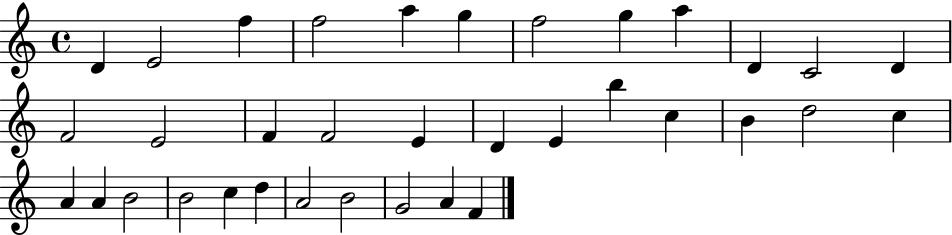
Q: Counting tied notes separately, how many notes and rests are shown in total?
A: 35